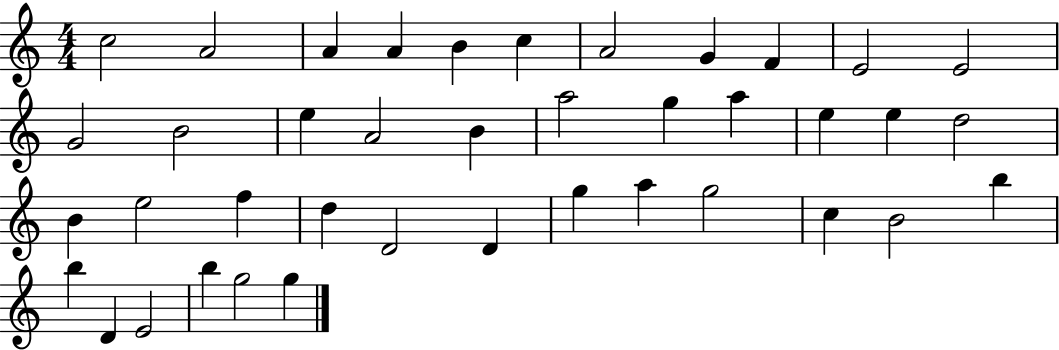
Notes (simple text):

C5/h A4/h A4/q A4/q B4/q C5/q A4/h G4/q F4/q E4/h E4/h G4/h B4/h E5/q A4/h B4/q A5/h G5/q A5/q E5/q E5/q D5/h B4/q E5/h F5/q D5/q D4/h D4/q G5/q A5/q G5/h C5/q B4/h B5/q B5/q D4/q E4/h B5/q G5/h G5/q